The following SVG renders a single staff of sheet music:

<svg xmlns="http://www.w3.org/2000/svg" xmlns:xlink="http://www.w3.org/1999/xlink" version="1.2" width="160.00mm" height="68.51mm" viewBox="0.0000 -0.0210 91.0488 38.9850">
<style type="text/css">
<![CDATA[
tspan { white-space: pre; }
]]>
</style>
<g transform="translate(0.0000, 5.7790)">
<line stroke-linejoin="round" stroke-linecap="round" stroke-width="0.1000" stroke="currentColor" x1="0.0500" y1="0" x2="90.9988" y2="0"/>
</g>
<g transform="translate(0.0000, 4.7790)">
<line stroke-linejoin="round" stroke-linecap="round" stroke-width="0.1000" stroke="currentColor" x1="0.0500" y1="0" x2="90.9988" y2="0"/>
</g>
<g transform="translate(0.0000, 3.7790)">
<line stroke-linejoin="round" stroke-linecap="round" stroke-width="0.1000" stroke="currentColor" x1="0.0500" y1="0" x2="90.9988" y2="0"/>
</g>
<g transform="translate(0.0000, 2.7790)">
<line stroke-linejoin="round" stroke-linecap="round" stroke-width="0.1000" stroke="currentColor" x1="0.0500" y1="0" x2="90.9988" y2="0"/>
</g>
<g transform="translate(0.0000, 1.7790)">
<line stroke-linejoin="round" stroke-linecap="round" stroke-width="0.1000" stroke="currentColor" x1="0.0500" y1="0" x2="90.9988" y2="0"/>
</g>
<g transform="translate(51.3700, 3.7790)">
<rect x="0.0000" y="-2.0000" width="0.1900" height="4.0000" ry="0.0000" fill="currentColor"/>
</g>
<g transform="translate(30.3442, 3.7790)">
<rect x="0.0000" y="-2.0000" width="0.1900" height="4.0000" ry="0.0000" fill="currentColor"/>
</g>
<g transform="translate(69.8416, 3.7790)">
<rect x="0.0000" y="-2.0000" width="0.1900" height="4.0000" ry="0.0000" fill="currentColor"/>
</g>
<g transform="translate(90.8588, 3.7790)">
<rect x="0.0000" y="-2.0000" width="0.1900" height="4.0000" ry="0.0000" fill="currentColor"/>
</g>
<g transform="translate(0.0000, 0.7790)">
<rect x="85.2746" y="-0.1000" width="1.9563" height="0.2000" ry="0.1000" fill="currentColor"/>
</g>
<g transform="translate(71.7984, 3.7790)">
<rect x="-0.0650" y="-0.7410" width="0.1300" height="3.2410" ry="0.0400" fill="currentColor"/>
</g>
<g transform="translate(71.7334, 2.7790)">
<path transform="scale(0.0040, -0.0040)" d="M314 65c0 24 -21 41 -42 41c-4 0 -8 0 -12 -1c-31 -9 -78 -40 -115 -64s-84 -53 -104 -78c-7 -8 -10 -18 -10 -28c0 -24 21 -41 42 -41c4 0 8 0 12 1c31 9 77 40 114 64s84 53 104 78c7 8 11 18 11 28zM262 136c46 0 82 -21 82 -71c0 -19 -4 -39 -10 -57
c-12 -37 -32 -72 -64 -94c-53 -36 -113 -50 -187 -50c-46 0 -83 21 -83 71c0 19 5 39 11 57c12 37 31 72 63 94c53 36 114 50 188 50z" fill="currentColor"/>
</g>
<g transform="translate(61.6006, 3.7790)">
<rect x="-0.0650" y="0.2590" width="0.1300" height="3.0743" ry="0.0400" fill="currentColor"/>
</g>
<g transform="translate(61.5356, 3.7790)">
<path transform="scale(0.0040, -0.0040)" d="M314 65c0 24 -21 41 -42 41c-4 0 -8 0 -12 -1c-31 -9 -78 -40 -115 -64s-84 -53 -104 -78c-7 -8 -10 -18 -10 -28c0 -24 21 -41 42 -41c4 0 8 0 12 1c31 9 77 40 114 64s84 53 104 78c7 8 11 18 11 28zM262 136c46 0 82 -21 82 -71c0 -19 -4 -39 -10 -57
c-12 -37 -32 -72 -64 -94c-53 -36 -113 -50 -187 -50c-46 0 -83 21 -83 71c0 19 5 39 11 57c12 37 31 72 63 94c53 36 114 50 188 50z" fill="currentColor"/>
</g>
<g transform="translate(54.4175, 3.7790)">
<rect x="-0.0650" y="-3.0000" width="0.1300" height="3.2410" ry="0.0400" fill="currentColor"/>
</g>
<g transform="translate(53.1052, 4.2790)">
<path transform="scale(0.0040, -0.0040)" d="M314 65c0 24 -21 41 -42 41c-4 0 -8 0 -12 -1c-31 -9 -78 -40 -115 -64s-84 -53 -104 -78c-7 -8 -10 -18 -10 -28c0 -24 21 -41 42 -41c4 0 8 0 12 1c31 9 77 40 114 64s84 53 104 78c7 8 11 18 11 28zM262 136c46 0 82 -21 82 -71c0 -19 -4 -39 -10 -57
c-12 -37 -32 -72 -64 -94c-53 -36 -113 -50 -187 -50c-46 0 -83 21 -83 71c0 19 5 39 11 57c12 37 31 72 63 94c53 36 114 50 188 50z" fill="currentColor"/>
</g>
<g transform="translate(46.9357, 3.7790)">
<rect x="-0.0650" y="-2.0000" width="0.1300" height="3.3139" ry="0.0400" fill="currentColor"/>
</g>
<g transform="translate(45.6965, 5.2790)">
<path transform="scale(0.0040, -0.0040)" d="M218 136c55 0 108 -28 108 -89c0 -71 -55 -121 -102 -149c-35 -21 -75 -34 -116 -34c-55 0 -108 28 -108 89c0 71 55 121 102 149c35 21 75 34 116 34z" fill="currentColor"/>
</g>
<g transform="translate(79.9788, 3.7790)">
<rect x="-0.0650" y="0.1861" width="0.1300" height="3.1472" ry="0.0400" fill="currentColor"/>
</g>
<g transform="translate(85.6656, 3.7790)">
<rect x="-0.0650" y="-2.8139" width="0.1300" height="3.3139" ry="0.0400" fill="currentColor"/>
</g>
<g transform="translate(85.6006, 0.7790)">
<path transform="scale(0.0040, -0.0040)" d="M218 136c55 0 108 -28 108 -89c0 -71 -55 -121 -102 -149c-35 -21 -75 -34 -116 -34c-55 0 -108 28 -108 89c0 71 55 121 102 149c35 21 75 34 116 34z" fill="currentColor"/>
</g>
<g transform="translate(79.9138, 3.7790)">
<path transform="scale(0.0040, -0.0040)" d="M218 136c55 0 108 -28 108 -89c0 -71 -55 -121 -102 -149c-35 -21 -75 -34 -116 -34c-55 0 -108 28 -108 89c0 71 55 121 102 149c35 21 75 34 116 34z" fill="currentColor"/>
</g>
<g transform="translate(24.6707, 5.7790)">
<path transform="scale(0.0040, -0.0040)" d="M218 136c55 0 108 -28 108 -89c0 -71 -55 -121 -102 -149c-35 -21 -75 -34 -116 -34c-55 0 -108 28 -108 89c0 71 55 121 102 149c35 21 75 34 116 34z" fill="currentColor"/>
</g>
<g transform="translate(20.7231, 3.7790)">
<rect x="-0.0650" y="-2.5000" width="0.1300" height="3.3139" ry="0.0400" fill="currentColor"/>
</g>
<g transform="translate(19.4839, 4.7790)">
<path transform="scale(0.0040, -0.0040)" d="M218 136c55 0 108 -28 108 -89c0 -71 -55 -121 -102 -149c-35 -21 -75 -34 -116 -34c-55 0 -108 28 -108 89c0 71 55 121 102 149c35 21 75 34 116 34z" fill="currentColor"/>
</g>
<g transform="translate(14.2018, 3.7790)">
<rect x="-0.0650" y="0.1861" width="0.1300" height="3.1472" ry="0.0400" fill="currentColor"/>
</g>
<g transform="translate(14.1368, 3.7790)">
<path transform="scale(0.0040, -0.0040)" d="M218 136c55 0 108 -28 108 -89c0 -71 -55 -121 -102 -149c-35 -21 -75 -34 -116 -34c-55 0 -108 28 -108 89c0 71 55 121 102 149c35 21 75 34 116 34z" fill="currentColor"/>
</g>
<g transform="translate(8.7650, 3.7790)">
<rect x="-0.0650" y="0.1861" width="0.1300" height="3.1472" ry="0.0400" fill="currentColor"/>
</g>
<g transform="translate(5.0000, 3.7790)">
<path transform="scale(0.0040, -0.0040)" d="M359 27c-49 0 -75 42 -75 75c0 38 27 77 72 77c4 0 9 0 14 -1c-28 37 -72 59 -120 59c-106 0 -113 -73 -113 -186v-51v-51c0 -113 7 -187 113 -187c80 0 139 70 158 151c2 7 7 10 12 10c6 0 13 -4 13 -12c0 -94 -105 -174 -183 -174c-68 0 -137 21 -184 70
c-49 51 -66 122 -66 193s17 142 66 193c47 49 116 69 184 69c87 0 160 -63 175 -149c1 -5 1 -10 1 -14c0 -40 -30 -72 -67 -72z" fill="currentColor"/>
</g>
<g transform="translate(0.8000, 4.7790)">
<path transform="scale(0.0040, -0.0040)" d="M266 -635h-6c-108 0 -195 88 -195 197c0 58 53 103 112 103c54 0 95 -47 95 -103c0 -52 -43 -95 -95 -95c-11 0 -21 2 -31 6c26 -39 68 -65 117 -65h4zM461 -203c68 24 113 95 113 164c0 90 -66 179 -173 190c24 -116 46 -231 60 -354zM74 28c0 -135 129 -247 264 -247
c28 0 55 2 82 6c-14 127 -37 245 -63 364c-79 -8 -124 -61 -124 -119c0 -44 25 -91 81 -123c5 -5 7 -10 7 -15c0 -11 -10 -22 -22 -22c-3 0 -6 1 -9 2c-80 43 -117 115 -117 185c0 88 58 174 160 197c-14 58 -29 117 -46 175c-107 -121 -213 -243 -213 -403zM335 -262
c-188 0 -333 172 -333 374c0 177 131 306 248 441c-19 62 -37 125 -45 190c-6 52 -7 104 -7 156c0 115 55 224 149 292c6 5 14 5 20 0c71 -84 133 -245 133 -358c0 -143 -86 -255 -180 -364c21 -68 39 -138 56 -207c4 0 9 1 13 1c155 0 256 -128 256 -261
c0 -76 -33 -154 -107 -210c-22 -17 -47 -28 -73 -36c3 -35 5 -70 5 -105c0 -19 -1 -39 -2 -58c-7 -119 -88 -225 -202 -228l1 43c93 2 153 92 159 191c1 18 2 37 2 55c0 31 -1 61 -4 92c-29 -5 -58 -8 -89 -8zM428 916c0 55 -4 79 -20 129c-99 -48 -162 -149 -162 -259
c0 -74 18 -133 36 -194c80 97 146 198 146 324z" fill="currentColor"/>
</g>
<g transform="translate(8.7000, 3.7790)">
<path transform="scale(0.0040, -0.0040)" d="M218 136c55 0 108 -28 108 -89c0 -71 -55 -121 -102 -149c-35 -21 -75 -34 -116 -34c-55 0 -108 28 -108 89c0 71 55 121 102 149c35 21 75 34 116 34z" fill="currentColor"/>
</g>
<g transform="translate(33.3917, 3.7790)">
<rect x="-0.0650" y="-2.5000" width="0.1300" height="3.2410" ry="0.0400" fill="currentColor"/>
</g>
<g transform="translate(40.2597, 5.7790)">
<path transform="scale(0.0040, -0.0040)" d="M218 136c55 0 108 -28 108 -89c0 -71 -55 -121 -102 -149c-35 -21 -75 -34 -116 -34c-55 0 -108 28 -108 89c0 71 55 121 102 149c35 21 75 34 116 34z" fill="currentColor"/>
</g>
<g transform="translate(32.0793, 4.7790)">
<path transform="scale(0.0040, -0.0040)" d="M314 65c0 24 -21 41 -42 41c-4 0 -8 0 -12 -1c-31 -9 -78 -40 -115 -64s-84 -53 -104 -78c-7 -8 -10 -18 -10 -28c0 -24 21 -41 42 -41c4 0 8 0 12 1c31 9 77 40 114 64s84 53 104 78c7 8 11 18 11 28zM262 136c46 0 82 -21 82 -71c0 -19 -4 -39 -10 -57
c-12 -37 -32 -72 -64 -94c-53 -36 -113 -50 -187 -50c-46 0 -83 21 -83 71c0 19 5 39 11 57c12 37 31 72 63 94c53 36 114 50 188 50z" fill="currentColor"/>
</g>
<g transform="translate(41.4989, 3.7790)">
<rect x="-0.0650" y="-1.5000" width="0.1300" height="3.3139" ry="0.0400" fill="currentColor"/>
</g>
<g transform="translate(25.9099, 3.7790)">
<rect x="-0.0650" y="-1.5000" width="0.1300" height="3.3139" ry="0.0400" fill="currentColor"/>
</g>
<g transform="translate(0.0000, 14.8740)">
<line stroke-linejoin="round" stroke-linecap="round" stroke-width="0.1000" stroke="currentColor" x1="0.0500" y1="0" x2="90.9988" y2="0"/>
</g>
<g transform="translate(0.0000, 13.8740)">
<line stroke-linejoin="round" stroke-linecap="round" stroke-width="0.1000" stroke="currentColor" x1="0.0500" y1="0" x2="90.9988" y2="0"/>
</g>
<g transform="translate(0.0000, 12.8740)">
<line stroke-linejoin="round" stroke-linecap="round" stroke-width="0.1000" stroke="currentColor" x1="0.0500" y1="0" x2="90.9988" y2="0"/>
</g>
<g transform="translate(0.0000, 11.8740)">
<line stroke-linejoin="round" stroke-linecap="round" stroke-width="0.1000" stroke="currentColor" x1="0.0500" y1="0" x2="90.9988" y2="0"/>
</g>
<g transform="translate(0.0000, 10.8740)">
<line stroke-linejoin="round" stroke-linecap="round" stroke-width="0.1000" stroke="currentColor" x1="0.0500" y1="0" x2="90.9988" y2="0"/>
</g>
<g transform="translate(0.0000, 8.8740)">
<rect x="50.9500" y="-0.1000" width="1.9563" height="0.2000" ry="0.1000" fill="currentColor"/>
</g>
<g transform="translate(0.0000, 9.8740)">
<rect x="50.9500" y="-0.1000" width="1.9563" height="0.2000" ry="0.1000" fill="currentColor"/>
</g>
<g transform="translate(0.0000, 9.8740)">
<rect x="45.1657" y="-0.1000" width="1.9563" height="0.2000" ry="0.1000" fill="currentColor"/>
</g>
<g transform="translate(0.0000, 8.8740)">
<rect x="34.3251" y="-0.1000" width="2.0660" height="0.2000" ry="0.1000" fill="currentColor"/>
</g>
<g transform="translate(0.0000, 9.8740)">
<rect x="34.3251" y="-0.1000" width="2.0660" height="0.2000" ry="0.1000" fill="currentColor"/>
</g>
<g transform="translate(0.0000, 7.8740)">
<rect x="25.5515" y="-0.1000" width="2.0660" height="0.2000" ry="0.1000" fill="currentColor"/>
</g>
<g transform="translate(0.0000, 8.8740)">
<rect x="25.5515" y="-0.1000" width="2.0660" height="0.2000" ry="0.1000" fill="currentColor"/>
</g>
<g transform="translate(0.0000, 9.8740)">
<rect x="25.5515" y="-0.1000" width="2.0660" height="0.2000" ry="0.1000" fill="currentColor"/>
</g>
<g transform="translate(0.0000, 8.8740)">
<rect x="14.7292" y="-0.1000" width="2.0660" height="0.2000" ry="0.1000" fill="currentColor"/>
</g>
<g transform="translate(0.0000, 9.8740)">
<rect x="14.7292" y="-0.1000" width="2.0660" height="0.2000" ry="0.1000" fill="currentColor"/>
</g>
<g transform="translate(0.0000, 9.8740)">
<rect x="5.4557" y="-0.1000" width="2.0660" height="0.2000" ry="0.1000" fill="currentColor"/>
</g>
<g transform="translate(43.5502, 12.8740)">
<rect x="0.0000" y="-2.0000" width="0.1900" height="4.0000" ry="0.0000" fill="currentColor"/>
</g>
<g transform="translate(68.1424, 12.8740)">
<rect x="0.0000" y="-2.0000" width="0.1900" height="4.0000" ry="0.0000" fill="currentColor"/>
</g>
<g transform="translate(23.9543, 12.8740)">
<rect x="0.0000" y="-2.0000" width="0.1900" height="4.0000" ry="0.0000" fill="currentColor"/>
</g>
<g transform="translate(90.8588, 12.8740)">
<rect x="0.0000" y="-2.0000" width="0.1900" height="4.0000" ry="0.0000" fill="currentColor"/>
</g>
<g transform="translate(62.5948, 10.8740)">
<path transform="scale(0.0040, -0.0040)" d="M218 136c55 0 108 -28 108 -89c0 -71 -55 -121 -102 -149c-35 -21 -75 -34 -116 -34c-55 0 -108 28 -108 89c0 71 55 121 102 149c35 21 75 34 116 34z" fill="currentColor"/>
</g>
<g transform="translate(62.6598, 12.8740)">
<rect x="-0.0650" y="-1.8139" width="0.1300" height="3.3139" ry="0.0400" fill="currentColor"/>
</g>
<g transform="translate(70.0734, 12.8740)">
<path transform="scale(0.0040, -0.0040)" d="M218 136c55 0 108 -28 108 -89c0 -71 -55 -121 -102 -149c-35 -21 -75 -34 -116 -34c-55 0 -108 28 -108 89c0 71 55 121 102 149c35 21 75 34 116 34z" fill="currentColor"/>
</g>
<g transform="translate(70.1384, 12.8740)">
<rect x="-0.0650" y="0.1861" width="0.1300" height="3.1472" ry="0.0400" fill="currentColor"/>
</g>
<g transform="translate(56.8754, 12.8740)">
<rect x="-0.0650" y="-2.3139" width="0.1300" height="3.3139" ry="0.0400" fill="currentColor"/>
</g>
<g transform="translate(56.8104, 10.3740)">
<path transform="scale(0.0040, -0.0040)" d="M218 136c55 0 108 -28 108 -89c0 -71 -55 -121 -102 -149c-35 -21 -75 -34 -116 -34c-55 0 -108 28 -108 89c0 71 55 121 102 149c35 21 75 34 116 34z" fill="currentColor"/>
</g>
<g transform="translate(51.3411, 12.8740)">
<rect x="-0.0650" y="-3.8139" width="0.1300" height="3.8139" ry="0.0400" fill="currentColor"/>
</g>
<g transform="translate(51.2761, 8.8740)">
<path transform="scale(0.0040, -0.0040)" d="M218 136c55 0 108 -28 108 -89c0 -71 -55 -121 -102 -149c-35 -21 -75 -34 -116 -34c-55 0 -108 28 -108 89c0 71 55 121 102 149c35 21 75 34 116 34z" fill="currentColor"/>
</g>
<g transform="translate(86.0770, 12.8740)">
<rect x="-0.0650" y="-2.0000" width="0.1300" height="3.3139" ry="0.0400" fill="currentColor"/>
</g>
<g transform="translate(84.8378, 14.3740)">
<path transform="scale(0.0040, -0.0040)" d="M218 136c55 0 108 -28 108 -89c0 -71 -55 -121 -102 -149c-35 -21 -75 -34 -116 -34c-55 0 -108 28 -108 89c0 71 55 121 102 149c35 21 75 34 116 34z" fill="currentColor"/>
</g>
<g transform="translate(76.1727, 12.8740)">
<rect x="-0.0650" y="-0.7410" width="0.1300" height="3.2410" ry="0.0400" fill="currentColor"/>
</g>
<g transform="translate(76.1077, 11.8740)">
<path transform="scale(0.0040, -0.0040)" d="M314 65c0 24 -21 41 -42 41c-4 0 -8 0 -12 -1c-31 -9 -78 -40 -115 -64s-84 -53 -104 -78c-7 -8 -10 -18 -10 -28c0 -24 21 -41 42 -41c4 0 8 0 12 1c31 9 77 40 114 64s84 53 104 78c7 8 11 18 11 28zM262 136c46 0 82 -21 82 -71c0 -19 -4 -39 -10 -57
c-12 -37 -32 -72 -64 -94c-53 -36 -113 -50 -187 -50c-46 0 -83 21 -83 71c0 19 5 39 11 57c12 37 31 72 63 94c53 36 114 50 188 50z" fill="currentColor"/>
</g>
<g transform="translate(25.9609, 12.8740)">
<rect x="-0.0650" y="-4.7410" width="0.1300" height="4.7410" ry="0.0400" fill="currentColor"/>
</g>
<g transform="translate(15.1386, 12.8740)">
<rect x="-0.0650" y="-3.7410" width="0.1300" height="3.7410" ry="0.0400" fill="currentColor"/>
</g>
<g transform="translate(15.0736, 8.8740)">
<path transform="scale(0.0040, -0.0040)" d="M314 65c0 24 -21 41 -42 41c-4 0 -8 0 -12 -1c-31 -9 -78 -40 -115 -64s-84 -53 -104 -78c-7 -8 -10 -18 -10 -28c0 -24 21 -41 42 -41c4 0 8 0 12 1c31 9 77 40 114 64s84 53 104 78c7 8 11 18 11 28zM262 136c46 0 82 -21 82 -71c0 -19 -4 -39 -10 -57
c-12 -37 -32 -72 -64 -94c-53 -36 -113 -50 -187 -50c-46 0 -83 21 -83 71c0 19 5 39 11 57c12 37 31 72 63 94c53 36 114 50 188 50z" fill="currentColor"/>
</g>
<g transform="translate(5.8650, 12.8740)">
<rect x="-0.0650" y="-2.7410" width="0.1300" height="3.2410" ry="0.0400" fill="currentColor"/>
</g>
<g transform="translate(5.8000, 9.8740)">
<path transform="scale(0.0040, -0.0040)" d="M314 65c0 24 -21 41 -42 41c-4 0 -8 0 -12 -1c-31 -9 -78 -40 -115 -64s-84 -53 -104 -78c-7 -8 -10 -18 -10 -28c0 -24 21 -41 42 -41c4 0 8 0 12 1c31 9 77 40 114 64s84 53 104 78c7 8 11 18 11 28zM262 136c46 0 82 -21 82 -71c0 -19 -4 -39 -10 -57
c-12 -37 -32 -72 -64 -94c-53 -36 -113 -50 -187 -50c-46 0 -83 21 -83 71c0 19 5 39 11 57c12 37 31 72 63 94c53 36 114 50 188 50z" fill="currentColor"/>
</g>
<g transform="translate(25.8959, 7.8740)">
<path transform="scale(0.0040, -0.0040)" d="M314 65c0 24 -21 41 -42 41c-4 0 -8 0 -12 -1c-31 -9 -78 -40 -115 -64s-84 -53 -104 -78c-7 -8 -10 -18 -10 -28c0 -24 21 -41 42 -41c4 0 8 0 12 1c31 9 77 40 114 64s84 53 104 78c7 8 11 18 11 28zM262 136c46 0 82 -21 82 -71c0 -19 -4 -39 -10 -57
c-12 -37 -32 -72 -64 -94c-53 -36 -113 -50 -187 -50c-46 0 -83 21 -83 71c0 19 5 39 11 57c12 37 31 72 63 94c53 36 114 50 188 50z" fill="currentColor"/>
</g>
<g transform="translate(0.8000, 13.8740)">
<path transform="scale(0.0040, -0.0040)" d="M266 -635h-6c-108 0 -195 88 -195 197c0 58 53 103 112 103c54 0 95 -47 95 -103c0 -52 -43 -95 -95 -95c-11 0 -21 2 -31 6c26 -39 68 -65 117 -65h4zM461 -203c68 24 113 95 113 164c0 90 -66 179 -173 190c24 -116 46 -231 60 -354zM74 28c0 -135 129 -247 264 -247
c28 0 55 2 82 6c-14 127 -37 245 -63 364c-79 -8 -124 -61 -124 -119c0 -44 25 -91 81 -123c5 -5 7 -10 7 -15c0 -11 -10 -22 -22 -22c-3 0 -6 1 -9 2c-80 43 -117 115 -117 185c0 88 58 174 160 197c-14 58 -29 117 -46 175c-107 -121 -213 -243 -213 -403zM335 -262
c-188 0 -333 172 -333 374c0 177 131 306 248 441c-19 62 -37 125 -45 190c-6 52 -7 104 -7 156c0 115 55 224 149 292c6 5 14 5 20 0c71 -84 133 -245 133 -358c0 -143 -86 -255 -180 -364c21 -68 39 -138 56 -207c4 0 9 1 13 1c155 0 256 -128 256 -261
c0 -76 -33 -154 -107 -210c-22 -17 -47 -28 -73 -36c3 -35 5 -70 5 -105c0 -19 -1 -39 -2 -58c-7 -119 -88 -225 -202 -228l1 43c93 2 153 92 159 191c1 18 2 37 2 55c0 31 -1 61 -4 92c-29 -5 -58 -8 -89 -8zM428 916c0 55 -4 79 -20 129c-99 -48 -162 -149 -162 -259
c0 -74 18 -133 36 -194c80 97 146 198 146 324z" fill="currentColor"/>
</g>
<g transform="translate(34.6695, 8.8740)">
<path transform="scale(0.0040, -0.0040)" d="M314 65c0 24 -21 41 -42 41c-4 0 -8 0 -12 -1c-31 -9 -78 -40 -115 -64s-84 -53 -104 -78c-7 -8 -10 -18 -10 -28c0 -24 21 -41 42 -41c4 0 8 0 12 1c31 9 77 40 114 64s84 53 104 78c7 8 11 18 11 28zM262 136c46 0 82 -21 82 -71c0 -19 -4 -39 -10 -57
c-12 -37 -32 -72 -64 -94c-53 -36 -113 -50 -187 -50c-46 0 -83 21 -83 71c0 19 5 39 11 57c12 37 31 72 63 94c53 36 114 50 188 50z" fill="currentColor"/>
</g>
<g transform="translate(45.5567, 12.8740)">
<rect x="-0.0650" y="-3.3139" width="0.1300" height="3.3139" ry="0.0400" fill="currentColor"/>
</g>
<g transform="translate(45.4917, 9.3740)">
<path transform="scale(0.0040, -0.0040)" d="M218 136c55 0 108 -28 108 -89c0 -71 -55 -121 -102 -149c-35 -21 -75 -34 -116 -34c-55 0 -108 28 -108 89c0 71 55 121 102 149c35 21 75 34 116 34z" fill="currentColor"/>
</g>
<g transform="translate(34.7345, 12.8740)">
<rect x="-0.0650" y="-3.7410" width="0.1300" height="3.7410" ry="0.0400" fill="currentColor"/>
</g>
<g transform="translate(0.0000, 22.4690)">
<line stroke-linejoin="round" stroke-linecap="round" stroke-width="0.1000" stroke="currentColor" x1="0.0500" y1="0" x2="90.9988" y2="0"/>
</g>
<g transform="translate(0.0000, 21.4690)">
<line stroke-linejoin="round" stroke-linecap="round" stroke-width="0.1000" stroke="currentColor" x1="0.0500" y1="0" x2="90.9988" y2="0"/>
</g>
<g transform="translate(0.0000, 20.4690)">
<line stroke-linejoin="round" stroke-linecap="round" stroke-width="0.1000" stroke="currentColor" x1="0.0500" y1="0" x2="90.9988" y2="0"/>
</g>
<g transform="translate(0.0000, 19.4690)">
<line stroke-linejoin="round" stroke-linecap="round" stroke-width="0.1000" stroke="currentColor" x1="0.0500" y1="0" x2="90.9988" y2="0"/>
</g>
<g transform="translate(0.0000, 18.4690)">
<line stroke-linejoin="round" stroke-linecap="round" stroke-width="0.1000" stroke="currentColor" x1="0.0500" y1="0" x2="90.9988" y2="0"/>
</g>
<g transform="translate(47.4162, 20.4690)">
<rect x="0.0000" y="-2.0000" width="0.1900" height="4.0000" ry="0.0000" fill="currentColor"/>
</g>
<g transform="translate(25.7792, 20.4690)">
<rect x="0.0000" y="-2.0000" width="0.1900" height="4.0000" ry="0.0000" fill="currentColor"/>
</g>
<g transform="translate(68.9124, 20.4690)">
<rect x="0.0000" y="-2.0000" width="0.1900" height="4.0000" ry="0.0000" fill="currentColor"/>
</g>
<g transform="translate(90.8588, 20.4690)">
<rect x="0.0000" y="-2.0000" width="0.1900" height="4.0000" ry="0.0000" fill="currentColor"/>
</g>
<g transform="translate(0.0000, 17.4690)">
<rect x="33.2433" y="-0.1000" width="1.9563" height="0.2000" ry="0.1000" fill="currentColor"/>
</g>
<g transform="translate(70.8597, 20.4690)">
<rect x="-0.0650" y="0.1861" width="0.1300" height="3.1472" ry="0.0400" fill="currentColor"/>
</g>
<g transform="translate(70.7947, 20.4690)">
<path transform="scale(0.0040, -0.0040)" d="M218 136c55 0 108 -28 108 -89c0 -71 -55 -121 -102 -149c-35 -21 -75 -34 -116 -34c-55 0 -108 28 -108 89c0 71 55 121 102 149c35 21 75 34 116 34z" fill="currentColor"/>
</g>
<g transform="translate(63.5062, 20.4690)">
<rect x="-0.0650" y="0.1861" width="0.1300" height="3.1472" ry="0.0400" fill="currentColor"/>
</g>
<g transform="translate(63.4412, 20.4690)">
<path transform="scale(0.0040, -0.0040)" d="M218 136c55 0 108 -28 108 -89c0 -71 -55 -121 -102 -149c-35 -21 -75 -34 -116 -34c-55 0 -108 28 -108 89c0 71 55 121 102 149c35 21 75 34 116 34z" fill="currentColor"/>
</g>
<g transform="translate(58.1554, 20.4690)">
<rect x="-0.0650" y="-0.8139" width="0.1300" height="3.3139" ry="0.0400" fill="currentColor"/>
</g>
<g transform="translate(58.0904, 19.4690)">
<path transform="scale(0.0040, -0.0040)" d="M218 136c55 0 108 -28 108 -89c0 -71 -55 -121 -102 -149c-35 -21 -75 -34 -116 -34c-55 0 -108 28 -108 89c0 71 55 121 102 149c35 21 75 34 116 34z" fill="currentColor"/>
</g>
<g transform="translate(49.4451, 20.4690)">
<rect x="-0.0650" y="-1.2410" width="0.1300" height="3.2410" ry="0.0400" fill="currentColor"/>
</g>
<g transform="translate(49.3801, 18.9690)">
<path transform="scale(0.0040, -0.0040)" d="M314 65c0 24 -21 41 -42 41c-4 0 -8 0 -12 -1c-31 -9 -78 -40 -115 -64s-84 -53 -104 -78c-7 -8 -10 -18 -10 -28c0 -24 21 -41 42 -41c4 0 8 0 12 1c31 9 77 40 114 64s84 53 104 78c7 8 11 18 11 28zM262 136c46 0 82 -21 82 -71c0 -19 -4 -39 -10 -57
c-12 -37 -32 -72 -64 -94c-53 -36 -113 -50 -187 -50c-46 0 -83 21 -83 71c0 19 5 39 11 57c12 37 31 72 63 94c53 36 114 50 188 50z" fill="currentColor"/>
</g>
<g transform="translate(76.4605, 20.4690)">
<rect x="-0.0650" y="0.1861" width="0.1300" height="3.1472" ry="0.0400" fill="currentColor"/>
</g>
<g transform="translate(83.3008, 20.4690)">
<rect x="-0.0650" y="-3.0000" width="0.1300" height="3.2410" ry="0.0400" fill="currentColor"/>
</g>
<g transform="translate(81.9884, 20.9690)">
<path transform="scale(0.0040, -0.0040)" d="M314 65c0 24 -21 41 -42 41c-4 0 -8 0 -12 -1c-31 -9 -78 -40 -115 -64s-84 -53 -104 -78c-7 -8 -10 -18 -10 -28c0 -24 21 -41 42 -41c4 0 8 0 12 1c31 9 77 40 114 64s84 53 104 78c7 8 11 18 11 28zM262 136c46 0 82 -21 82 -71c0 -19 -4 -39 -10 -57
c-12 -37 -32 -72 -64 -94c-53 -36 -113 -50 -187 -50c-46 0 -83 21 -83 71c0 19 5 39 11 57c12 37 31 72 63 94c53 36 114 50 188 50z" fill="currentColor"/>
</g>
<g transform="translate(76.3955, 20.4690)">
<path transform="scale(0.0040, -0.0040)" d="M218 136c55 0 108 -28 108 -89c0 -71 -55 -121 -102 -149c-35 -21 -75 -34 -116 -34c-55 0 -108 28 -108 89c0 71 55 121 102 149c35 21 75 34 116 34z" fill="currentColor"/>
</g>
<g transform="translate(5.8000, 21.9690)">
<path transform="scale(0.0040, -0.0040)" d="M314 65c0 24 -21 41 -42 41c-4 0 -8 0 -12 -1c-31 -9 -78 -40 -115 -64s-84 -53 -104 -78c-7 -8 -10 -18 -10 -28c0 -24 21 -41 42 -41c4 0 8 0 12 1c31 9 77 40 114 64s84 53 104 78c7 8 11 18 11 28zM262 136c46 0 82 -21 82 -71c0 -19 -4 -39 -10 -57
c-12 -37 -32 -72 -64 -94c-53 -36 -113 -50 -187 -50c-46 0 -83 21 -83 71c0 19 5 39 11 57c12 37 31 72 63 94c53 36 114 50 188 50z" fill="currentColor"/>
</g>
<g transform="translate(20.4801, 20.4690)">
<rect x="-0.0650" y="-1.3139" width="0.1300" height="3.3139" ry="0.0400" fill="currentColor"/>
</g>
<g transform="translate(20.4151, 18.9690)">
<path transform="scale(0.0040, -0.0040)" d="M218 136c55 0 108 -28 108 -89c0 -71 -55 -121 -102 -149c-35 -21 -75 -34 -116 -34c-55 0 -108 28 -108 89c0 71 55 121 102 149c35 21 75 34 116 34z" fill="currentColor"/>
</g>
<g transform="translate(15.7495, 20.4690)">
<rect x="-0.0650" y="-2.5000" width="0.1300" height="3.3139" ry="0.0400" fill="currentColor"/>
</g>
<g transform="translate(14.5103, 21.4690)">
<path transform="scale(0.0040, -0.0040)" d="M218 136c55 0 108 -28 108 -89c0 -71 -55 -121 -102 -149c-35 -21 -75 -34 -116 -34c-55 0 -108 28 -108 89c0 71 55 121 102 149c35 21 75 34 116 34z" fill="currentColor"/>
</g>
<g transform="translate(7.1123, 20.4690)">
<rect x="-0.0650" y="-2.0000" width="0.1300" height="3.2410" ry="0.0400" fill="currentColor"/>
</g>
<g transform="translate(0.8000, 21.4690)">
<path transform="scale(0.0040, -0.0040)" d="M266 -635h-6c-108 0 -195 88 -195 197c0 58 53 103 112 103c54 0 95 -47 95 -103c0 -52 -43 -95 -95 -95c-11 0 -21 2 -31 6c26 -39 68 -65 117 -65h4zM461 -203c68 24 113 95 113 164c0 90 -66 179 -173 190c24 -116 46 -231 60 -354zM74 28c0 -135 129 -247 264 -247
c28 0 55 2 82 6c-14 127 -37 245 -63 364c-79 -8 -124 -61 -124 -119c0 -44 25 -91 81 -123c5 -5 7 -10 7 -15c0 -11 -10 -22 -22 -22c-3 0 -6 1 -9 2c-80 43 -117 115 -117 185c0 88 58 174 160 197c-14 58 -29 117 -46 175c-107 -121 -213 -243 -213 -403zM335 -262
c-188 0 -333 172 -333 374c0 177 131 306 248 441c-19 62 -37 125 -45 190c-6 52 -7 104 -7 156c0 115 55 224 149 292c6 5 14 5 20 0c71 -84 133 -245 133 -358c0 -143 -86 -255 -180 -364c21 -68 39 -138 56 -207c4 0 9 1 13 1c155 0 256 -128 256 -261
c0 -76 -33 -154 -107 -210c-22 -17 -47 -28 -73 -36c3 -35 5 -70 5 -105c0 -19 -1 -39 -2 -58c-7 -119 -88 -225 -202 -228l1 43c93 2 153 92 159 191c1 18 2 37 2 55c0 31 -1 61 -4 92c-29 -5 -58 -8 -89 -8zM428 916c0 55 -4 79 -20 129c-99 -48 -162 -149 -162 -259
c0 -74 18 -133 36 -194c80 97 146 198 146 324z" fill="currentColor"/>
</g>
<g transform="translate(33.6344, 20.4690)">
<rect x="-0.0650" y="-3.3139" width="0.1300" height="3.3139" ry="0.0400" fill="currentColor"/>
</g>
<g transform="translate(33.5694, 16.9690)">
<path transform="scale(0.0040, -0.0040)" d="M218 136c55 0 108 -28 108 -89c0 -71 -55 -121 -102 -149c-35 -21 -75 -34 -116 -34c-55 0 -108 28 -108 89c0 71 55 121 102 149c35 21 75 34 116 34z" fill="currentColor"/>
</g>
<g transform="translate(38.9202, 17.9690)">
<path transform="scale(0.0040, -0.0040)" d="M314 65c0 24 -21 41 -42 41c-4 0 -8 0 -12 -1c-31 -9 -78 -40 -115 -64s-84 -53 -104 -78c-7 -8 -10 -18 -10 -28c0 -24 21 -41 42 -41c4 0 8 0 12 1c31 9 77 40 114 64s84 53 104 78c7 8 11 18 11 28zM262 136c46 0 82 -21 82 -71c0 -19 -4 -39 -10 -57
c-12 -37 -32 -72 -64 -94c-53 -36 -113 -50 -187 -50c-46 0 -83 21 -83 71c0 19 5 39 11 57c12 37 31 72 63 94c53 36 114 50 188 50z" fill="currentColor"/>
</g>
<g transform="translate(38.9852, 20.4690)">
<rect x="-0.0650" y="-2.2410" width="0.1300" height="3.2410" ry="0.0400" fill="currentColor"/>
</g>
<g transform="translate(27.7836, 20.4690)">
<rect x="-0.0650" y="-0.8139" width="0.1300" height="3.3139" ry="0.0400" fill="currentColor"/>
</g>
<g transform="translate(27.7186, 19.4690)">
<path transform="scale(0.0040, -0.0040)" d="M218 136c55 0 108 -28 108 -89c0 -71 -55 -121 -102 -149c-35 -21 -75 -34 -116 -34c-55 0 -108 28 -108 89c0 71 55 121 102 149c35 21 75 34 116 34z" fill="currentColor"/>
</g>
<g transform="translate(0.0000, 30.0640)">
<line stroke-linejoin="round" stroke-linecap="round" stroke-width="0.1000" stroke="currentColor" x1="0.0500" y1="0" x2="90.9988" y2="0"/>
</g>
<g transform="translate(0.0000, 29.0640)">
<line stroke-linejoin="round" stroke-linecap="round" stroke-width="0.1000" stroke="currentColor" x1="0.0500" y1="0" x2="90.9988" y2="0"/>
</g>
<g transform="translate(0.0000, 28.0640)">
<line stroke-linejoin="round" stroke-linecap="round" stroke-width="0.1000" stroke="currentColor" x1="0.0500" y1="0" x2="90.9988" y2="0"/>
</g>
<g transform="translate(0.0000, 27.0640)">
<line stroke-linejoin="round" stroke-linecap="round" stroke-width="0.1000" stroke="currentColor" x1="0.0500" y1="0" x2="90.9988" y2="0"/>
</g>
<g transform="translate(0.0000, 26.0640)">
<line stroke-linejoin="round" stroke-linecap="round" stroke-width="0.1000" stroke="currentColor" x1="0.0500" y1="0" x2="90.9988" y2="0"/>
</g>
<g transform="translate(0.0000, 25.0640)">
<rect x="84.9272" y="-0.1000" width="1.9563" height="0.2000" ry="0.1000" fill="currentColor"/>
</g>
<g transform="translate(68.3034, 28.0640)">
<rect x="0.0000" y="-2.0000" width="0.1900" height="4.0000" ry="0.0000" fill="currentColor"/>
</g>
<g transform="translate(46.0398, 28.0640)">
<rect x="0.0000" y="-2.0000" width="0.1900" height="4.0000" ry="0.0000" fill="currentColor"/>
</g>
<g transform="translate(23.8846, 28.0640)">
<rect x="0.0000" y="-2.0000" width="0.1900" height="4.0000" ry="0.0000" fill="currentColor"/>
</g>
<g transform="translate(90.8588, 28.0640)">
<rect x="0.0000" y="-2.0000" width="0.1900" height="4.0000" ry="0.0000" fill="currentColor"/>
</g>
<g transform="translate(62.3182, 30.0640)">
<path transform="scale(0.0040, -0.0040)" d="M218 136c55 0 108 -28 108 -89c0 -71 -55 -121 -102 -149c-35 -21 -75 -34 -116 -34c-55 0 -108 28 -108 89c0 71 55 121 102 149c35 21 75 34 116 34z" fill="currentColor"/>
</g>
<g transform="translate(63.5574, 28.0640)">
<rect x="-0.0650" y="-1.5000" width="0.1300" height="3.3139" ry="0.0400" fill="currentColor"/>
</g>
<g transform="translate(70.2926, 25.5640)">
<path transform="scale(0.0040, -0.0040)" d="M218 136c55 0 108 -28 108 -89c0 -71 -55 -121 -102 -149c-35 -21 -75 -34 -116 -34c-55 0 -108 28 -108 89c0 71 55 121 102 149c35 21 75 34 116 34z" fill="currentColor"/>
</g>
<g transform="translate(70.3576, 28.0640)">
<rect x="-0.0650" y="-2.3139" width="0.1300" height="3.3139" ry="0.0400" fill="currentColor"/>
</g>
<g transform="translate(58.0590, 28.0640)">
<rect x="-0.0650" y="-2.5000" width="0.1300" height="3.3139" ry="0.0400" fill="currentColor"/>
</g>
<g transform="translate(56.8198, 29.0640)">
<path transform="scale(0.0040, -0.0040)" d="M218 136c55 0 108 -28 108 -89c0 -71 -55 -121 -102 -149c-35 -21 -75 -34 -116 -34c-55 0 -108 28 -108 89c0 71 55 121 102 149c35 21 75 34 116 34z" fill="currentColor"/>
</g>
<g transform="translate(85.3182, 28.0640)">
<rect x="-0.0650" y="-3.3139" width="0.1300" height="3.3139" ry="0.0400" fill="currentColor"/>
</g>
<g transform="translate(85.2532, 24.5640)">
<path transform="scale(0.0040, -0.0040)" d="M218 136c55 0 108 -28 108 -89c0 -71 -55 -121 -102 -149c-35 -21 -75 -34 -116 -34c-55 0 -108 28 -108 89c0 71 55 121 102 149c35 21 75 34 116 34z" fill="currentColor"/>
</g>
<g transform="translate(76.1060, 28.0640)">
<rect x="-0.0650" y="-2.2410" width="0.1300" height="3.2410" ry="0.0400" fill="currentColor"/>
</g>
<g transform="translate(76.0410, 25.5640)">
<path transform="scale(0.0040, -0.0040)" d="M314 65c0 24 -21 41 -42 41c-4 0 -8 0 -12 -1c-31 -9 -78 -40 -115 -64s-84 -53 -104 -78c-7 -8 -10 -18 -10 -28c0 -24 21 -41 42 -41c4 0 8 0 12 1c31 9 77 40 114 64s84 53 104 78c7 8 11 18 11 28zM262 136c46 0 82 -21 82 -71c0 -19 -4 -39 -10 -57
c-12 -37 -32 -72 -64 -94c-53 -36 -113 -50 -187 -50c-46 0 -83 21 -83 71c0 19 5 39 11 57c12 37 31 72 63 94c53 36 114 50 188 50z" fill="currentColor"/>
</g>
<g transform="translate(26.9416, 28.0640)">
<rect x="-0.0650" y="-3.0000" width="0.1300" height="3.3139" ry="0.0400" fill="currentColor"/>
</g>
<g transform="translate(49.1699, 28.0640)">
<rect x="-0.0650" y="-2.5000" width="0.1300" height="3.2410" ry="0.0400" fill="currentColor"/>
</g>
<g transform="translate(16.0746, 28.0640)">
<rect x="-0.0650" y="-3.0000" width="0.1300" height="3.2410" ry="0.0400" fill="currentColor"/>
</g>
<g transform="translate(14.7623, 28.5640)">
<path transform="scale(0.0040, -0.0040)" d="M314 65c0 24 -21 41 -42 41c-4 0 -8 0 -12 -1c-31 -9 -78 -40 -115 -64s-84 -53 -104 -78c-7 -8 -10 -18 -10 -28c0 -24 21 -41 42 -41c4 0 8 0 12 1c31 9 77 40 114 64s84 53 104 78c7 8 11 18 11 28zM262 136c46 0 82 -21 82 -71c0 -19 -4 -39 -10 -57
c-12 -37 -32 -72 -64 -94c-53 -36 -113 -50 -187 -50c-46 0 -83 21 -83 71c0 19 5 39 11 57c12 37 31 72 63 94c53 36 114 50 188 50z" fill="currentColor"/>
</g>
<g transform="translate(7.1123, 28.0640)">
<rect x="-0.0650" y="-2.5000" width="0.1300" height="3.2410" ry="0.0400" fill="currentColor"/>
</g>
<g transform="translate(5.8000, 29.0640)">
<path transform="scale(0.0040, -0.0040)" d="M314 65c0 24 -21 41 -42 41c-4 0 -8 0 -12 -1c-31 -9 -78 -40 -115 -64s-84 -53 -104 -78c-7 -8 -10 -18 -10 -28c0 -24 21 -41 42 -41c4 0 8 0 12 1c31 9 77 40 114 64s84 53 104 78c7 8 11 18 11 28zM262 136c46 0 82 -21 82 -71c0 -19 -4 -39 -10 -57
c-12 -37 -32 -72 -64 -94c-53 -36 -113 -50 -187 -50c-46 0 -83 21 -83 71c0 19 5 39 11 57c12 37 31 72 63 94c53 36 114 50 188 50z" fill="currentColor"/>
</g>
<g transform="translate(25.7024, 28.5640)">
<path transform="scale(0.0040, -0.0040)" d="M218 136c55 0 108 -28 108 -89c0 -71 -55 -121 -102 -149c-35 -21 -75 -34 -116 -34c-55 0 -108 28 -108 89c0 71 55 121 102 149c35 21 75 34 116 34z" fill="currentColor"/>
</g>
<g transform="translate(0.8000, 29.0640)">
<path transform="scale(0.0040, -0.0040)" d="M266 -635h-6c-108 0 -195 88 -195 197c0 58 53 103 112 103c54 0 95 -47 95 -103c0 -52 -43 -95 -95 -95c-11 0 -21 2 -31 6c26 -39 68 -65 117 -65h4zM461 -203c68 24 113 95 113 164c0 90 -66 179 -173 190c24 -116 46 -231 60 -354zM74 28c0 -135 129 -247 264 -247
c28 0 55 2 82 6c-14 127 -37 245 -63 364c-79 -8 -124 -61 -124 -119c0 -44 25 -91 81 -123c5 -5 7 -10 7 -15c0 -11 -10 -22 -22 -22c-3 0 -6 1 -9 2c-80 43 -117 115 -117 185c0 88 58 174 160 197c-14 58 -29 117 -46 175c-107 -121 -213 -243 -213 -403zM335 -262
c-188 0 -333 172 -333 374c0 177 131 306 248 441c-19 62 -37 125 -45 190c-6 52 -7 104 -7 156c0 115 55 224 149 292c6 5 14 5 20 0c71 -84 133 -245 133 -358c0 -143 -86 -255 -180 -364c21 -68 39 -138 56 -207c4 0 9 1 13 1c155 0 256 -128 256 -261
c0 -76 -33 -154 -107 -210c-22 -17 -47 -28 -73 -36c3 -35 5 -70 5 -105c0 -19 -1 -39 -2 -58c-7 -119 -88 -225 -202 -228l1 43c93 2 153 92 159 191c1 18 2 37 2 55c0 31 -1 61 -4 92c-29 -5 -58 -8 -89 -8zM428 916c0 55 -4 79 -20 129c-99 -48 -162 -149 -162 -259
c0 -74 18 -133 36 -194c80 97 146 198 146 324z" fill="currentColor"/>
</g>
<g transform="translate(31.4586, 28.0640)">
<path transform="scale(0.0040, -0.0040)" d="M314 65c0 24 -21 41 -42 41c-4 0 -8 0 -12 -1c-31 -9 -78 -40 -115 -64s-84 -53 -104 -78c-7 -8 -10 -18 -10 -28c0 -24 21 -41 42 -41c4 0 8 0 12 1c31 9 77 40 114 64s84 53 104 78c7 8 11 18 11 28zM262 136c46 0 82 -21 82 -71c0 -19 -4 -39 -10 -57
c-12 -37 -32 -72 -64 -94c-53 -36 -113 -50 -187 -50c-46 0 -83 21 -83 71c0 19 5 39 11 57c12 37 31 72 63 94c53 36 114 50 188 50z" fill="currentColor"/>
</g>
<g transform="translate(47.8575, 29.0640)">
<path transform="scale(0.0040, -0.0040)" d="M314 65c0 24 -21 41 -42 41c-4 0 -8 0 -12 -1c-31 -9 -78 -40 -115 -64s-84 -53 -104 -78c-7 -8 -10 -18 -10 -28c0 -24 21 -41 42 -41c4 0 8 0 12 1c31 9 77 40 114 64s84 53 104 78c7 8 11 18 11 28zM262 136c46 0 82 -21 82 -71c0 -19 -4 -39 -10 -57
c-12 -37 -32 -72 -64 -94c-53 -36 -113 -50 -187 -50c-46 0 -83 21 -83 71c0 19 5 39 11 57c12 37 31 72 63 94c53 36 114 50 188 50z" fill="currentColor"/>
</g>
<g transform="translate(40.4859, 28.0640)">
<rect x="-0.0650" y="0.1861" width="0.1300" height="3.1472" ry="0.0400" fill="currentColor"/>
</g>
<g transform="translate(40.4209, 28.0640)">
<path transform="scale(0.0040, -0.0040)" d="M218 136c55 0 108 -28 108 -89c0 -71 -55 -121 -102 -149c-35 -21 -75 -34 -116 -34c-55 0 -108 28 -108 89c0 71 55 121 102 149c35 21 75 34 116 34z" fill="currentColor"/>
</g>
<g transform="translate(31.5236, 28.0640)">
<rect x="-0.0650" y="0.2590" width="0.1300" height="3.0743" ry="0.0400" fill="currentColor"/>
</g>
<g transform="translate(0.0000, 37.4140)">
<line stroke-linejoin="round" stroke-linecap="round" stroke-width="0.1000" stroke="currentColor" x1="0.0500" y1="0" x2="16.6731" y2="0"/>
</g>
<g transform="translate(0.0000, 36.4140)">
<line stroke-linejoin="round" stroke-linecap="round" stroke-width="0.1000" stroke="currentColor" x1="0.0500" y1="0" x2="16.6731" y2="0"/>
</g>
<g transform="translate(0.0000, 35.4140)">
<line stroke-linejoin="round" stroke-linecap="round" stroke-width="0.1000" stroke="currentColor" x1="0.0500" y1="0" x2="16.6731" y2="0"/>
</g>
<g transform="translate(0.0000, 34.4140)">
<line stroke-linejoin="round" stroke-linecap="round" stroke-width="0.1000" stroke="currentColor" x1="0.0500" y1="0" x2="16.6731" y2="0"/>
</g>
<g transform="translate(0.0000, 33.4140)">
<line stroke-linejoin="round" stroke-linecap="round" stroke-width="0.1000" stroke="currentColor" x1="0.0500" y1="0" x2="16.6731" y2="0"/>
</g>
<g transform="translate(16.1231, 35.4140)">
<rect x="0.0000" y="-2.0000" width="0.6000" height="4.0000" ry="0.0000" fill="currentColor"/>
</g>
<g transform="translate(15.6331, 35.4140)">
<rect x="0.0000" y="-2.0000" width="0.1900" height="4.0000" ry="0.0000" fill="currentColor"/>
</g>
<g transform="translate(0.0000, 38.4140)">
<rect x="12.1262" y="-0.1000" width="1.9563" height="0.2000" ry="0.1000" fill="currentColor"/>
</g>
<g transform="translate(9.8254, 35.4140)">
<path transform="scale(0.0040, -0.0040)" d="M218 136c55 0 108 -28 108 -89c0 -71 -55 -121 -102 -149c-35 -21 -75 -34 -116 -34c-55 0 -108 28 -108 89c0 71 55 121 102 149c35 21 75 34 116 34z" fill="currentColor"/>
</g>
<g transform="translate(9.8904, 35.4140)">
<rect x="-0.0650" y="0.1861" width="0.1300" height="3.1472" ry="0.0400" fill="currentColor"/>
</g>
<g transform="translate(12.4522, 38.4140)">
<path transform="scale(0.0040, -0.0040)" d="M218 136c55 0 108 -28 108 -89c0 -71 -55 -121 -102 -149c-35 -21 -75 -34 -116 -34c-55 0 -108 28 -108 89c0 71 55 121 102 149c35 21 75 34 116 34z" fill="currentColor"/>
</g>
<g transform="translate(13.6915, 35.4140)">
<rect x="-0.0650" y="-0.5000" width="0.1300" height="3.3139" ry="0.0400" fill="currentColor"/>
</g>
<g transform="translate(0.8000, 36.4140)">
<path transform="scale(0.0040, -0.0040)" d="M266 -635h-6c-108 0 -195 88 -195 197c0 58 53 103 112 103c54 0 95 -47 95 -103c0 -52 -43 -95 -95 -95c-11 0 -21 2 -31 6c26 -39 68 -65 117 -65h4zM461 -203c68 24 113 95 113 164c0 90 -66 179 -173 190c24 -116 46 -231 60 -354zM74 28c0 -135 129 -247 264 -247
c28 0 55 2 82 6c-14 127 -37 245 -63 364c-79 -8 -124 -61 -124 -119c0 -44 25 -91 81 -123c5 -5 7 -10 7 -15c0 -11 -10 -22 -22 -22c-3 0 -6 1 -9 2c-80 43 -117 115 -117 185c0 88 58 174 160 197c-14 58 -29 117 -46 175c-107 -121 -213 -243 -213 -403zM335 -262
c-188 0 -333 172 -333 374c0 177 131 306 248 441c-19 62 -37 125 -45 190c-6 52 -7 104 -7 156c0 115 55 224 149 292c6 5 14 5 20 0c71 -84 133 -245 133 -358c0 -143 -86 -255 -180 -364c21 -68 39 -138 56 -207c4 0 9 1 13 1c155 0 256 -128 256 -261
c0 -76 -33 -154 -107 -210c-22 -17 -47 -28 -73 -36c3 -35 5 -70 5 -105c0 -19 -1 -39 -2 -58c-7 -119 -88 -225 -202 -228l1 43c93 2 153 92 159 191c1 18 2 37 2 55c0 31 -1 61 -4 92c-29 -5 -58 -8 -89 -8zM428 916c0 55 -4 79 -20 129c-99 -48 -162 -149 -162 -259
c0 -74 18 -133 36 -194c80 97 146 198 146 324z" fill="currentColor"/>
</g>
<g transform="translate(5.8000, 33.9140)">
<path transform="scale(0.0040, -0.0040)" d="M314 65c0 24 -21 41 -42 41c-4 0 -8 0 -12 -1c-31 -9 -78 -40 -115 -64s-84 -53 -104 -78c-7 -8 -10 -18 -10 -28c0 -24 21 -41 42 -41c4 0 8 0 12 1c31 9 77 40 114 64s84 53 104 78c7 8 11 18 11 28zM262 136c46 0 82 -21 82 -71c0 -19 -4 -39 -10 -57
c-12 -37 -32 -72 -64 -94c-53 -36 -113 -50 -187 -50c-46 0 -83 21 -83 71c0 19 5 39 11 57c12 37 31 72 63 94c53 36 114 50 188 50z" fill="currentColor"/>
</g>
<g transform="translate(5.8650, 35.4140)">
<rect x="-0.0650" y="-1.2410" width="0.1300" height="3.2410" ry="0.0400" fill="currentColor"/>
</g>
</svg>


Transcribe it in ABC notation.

X:1
T:
M:C
L:1/8
K:C
B2 B2 G2 E2 | G4 E2 F2 | A4 B4 | d4 B2 a2 |
a4 c'4 | e'4 c'4 | b2 c'2 g2 f2 | B2 d4 F2 |
F4 G2 e2 | d2 b2 g4 | e4 d2 B2 | B2 B2 A4 |
G4 A4 | A2 B4 B2 | G4 G2 E2 | g2 g4 b2 |
e4 B2 C2 |]